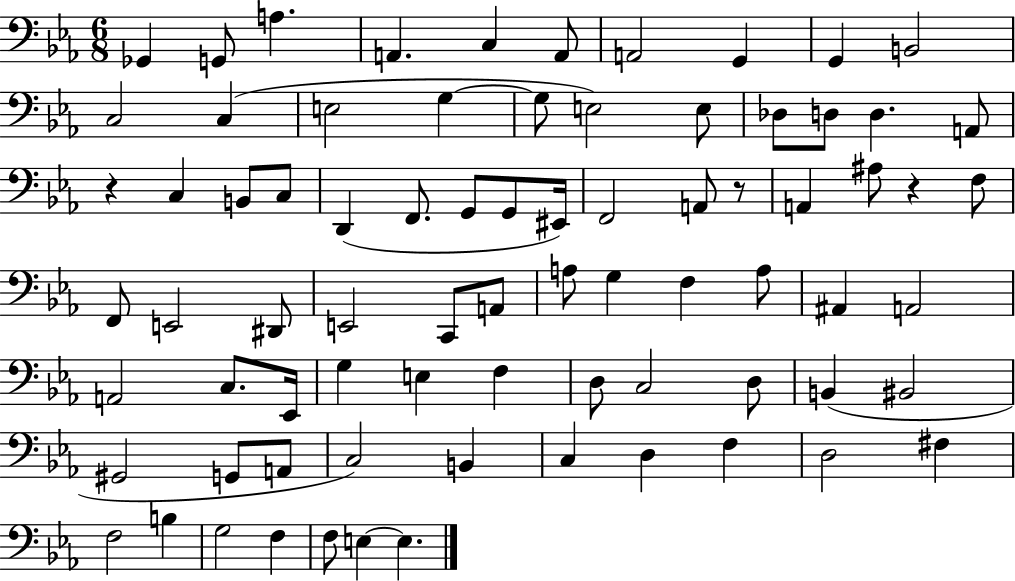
{
  \clef bass
  \numericTimeSignature
  \time 6/8
  \key ees \major
  ges,4 g,8 a4. | a,4. c4 a,8 | a,2 g,4 | g,4 b,2 | \break c2 c4( | e2 g4~ | g8 e2) e8 | des8 d8 d4. a,8 | \break r4 c4 b,8 c8 | d,4( f,8. g,8 g,8 eis,16) | f,2 a,8 r8 | a,4 ais8 r4 f8 | \break f,8 e,2 dis,8 | e,2 c,8 a,8 | a8 g4 f4 a8 | ais,4 a,2 | \break a,2 c8. ees,16 | g4 e4 f4 | d8 c2 d8 | b,4( bis,2 | \break gis,2 g,8 a,8 | c2) b,4 | c4 d4 f4 | d2 fis4 | \break f2 b4 | g2 f4 | f8 e4~ e4. | \bar "|."
}